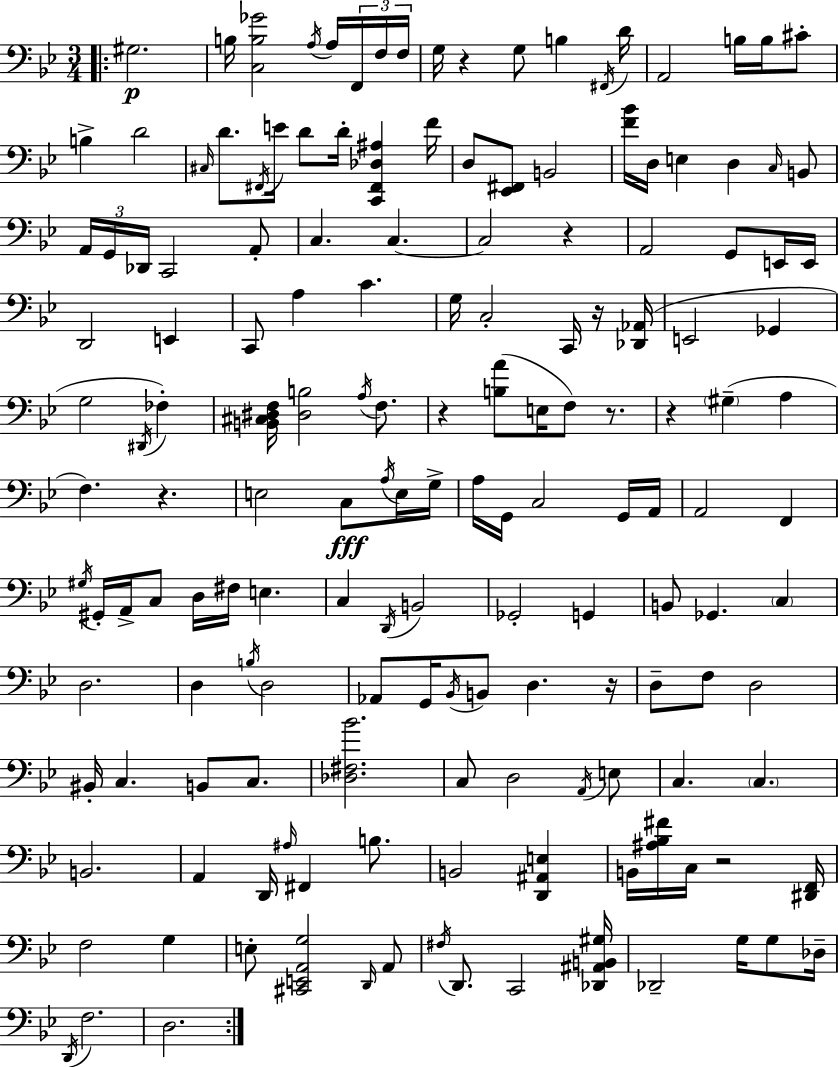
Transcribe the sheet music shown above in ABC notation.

X:1
T:
M:3/4
L:1/8
K:Bb clef=bass
|: !p!^G,6 | =B,/2 [C,=B,_G]4 {/A,/2} A,/2 (3F,,/2 F,/2 F,/2 | G,/2 z2 G, =B,2 {/^F,,/2} D/2 | A,,4 =B,/2 =B,/2 .^C |
!accent!=B,2 D4 | {^C,/2} D3/2 {/^F,,/2} =E/2 D .D/2 [=C,,^F,,_D,^A,]2 =F/2 | D, [E,,^F,,] =B,,4 | [FB]/2 D,/2 =E,2 D,2 {C,/2} =B,, |
(3A,,/2 G,,/2 _D,,/2 C,,4 .A,, | C,3 C,3- | C,4 z2 | A,,4 G,, =E,,/2 =E,,/2 |
D,,4 =E,,2 | C,, A,2 C3 | G,/2 .C,4 C,,/2 z/2 ([_D,,_A,,]/2 | =E,,4 _G,,2 |
G,4 {/^D,,/2} ._F,2) | [=B,,^C,^D,F,]/2 [^D,=B,]4 {/A,/2} F,3/2 | z2 ([=B,A] =E,/2 F,) z3/2 | z2 (!tenuto!^G,2 A,2 |
F,3) z3 | =E,4 !fff!C, {/A,/2} =E,/2 !accent!G,/2 | A,/2 G,,/2 C,4 G,,/2 A,,/2 | A,,4 F,,2 |
{/^G,/2} .^G,,/2 !accent!A,,/2 C, D,/2 ^F,/2 =E,3 | C,2 {/D,,/2} =B,,4 | ._G,,4 =G,,2 | =B,, _G,,3 C,2 |
D,6 | D,2 {/=B,/2} D,4 | _A,, G,,/2 {/B,,/2} =B,, D,3 z/2 | !tenuto!D, F, D,4 |
.^B,,/2 C,3 =B,, C,3/2 | [_D,^F,B]6 | C, D,4 {/A,,/2} =E, | C,3 C,3 |
=B,,6 | A,,2 D,,/2 {^A,/2} ^F,,2 =B,3/2 | =B,,4 [D,,^A,,=E,]2 | =B,,/2 [^A,_B,^F]/2 C,/2 z4 [^D,,=F,,]/2 |
F,4 G,2 | .=E, [^C,,=E,,A,,G,]4 {D,,/2} A,, | {/^F,/2} D,,3/2 C,,4 [_D,,^A,,=B,,^G,]/2 | !tenuto!_D,,4 G,/2 G, !tenuto!_D,/2 |
{/D,,/2} F,6 | D,6 :|